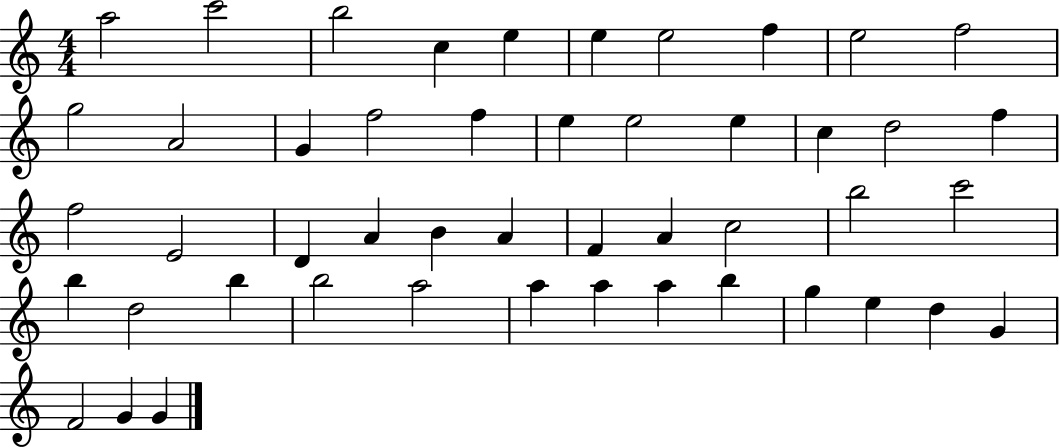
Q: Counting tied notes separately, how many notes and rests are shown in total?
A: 48